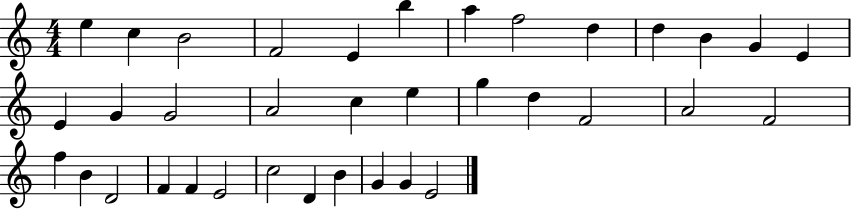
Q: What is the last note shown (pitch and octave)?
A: E4